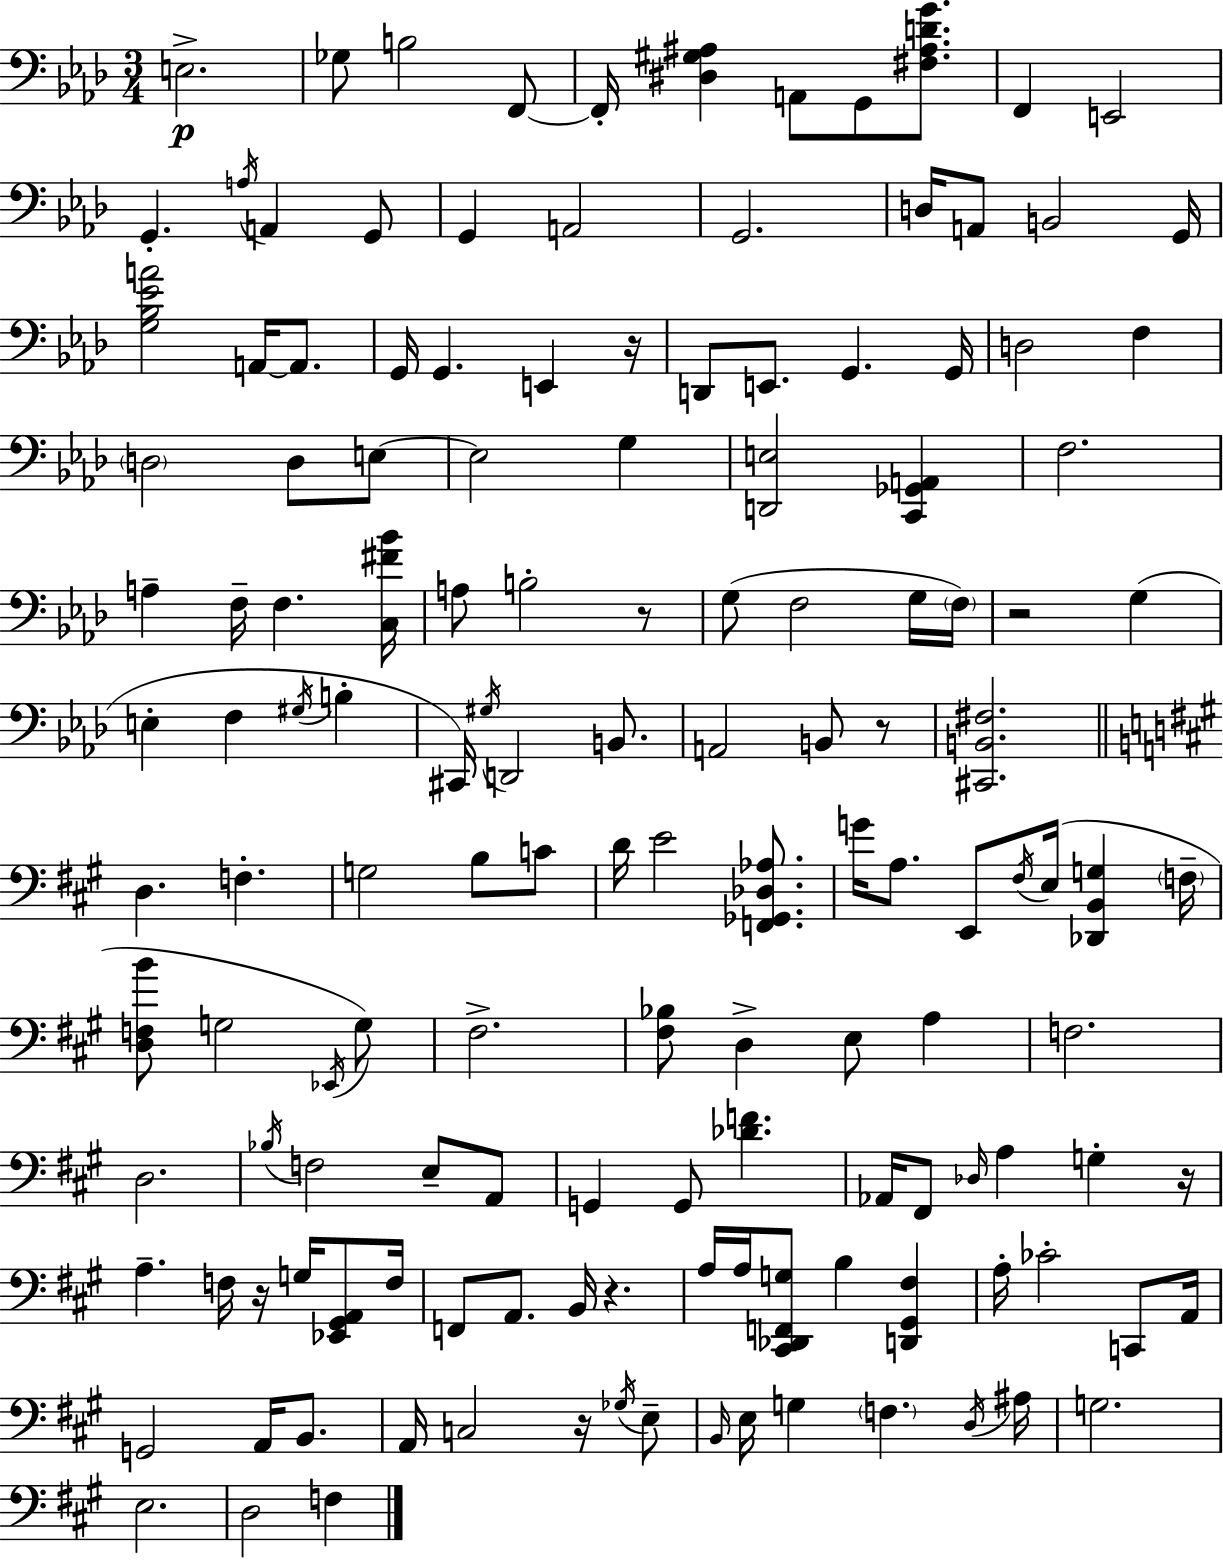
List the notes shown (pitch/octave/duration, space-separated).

E3/h. Gb3/e B3/h F2/e F2/s [D#3,G#3,A#3]/q A2/e G2/e [F#3,A#3,D4,G4]/e. F2/q E2/h G2/q. {A3/s} A2/q G2/e G2/q A2/h G2/h. D3/s A2/e B2/h G2/s [G3,Bb3,Eb4,A4]/h A2/s A2/e. G2/s G2/q. E2/q R/s D2/e E2/e. G2/q. G2/s D3/h F3/q D3/h D3/e E3/e E3/h G3/q [D2,E3]/h [C2,Gb2,A2]/q F3/h. A3/q F3/s F3/q. [C3,F#4,Bb4]/s A3/e B3/h R/e G3/e F3/h G3/s F3/s R/h G3/q E3/q F3/q {G#3/s} B3/q C#2/s {G#3/s} D2/h B2/e. A2/h B2/e R/e [C#2,B2,F#3]/h. D3/q. F3/q. G3/h B3/e C4/e D4/s E4/h [F2,Gb2,Db3,Ab3]/e. G4/s A3/e. E2/e {F#3/s} E3/s [Db2,B2,G3]/q F3/s [D3,F3,B4]/e G3/h {Eb2/s} G3/e F#3/h. [F#3,Bb3]/e D3/q E3/e A3/q F3/h. D3/h. {Bb3/s} F3/h E3/e A2/e G2/q G2/e [Db4,F4]/q. Ab2/s F#2/e {Db3/s} A3/q G3/q R/s A3/q. F3/s R/s G3/s [Eb2,G#2,A2]/e F3/s F2/e A2/e. B2/s R/q. A3/s A3/s [C#2,Db2,F2,G3]/e B3/q [D2,G#2,F#3]/q A3/s Cb4/h C2/e A2/s G2/h A2/s B2/e. A2/s C3/h R/s {Gb3/s} E3/e {B2/s} E3/s G3/q F3/q. {D3/s} A#3/s G3/h. E3/h. D3/h F3/q